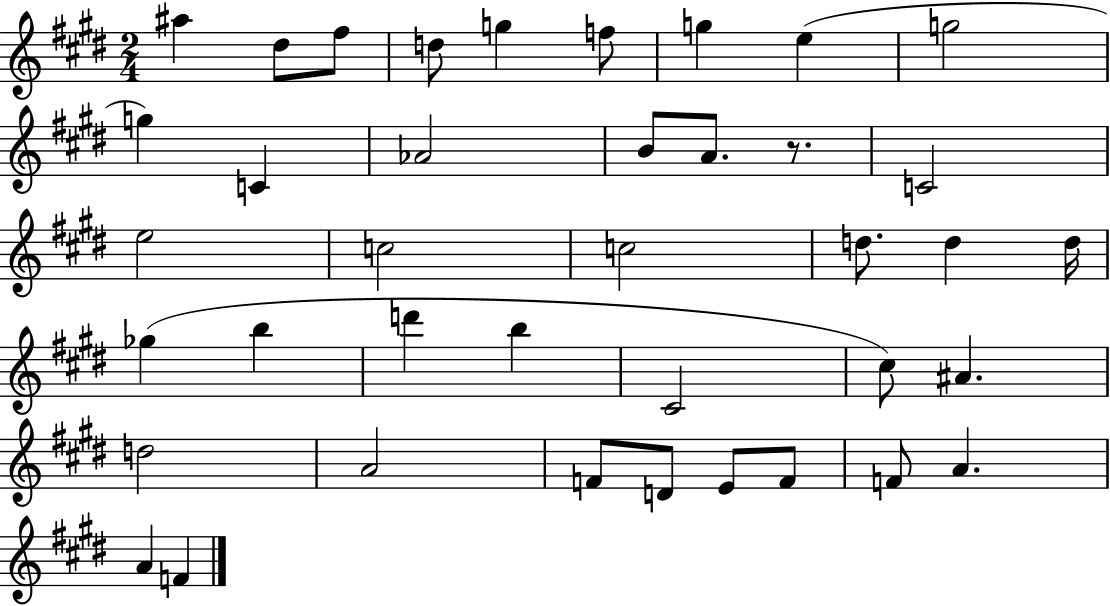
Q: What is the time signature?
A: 2/4